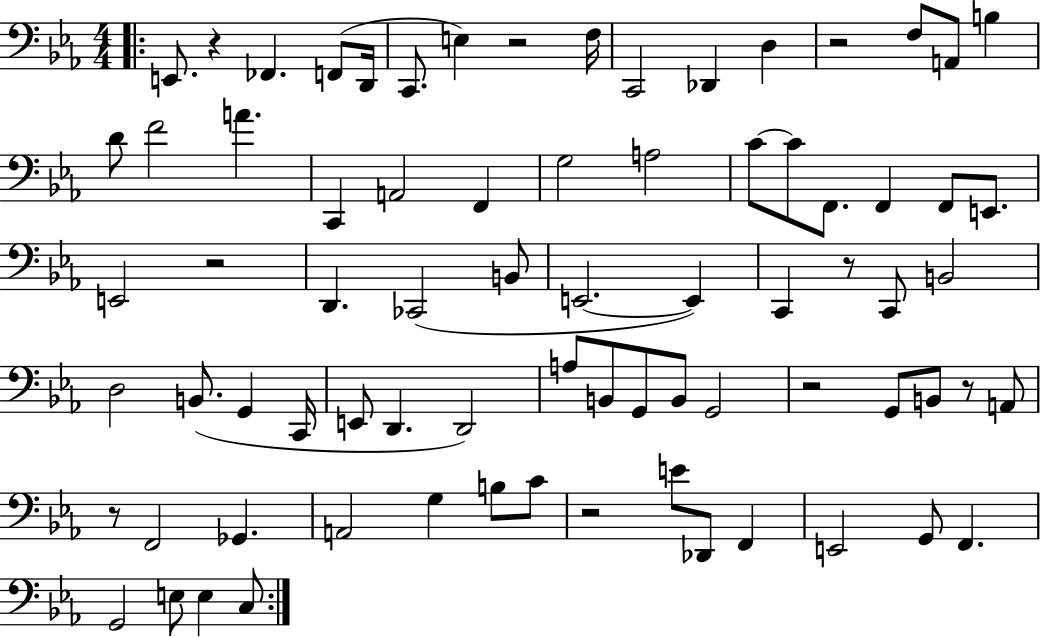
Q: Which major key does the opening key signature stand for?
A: Eb major